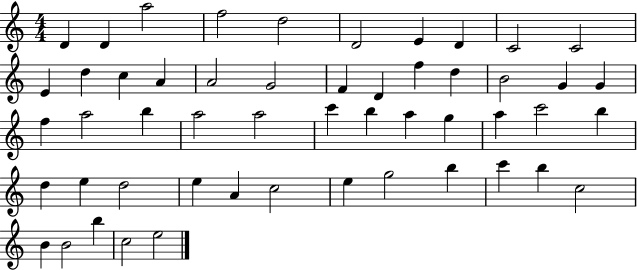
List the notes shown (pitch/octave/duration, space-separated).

D4/q D4/q A5/h F5/h D5/h D4/h E4/q D4/q C4/h C4/h E4/q D5/q C5/q A4/q A4/h G4/h F4/q D4/q F5/q D5/q B4/h G4/q G4/q F5/q A5/h B5/q A5/h A5/h C6/q B5/q A5/q G5/q A5/q C6/h B5/q D5/q E5/q D5/h E5/q A4/q C5/h E5/q G5/h B5/q C6/q B5/q C5/h B4/q B4/h B5/q C5/h E5/h